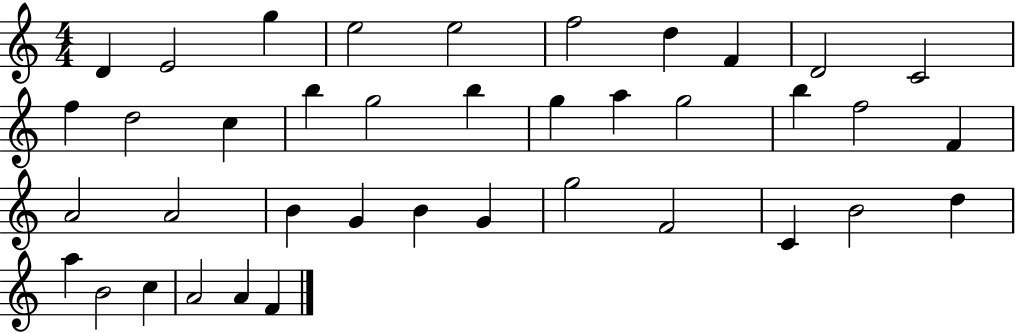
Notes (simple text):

D4/q E4/h G5/q E5/h E5/h F5/h D5/q F4/q D4/h C4/h F5/q D5/h C5/q B5/q G5/h B5/q G5/q A5/q G5/h B5/q F5/h F4/q A4/h A4/h B4/q G4/q B4/q G4/q G5/h F4/h C4/q B4/h D5/q A5/q B4/h C5/q A4/h A4/q F4/q